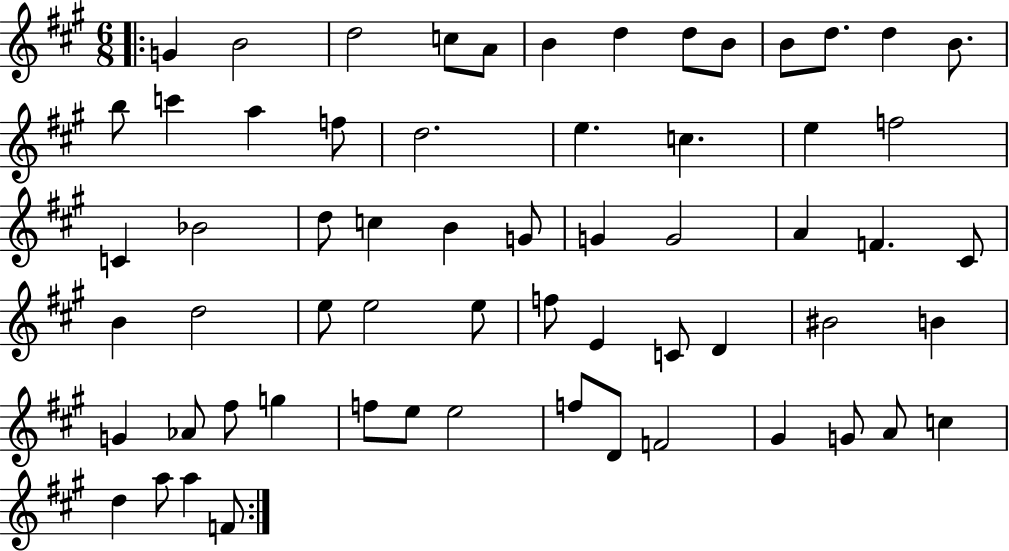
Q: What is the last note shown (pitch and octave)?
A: F4